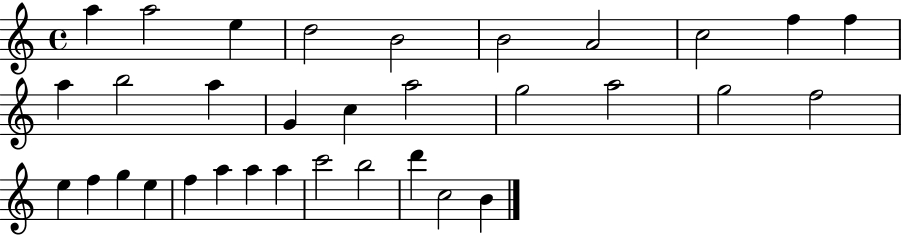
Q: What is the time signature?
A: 4/4